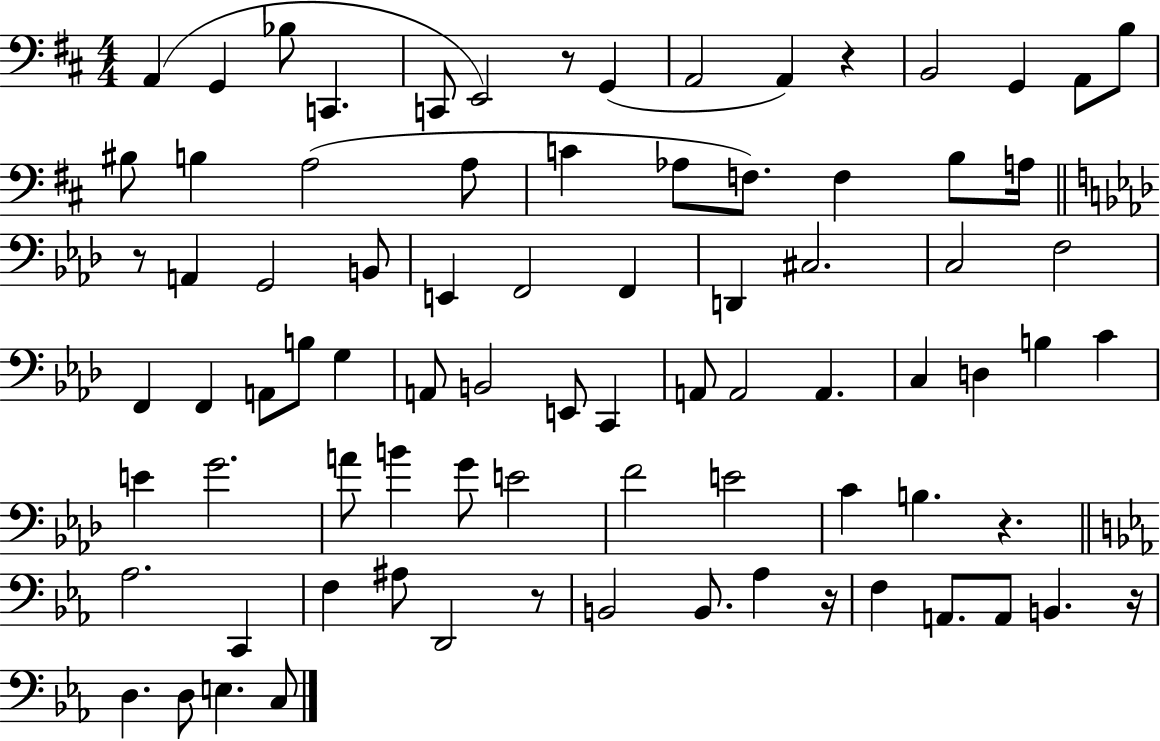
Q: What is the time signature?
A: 4/4